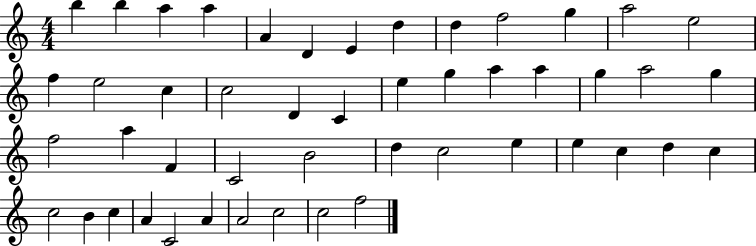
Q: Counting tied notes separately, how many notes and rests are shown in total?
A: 48